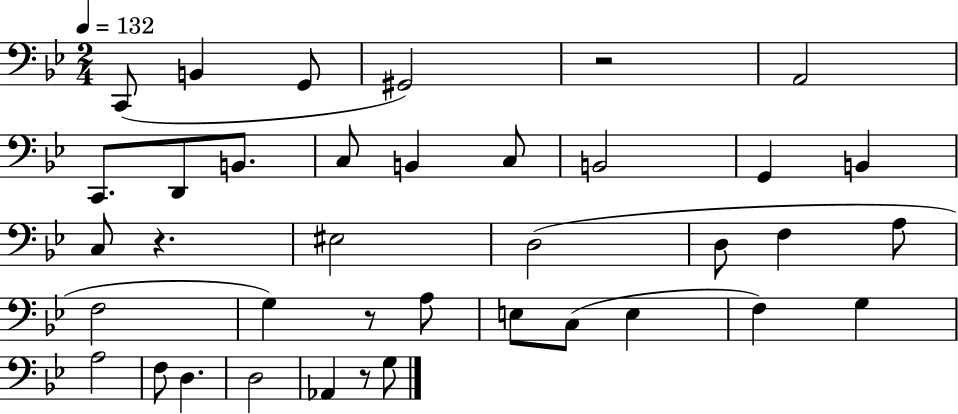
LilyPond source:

{
  \clef bass
  \numericTimeSignature
  \time 2/4
  \key bes \major
  \tempo 4 = 132
  c,8( b,4 g,8 | gis,2) | r2 | a,2 | \break c,8. d,8 b,8. | c8 b,4 c8 | b,2 | g,4 b,4 | \break c8 r4. | eis2 | d2( | d8 f4 a8 | \break f2 | g4) r8 a8 | e8 c8( e4 | f4) g4 | \break a2 | f8 d4. | d2 | aes,4 r8 g8 | \break \bar "|."
}